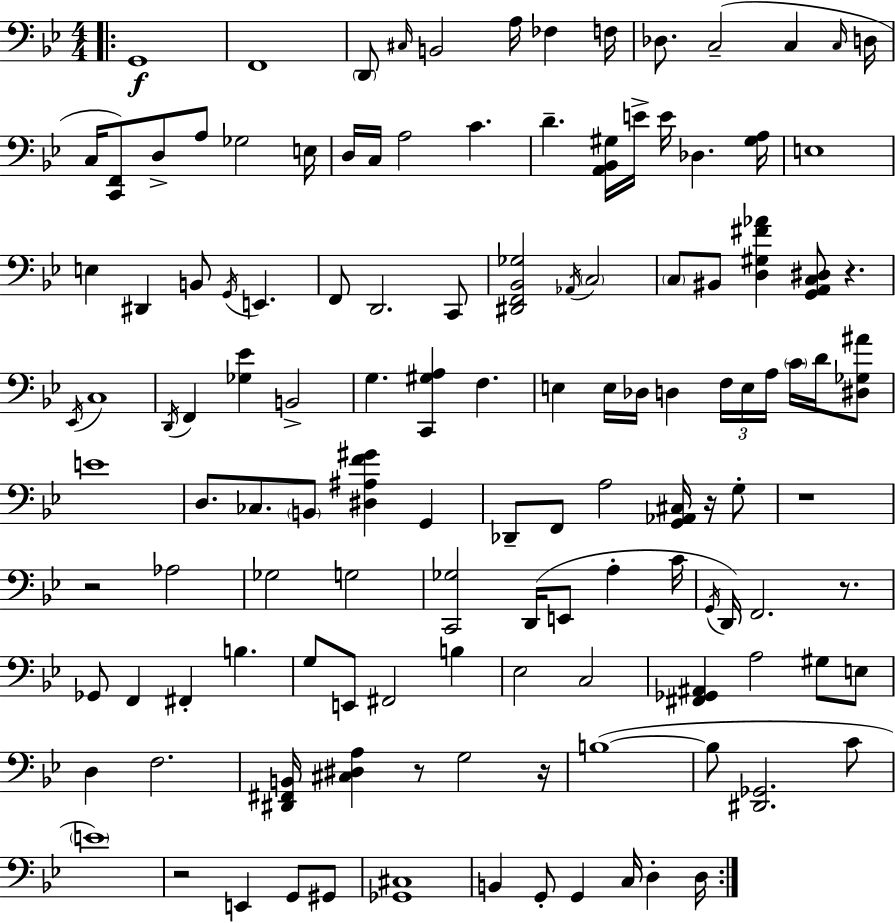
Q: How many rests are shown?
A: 8